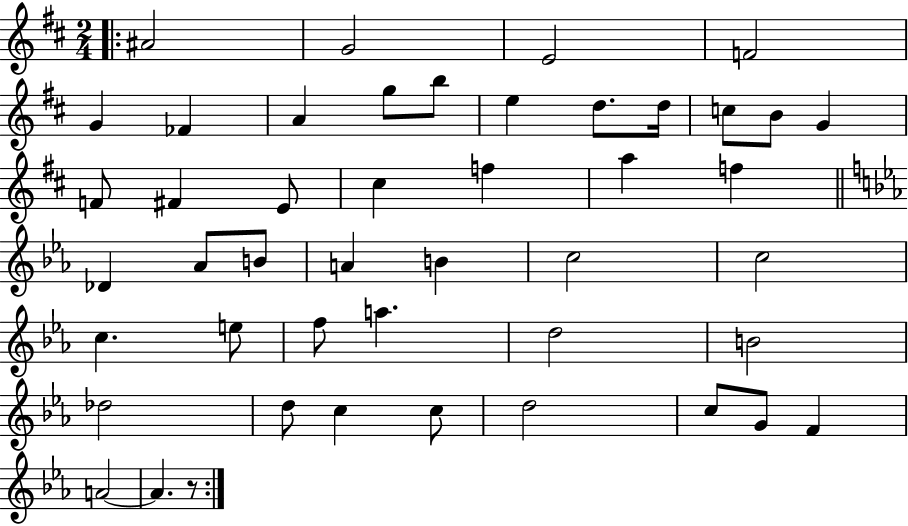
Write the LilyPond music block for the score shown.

{
  \clef treble
  \numericTimeSignature
  \time 2/4
  \key d \major
  \repeat volta 2 { \bar ".|:" ais'2 | g'2 | e'2 | f'2 | \break g'4 fes'4 | a'4 g''8 b''8 | e''4 d''8. d''16 | c''8 b'8 g'4 | \break f'8 fis'4 e'8 | cis''4 f''4 | a''4 f''4 | \bar "||" \break \key ees \major des'4 aes'8 b'8 | a'4 b'4 | c''2 | c''2 | \break c''4. e''8 | f''8 a''4. | d''2 | b'2 | \break des''2 | d''8 c''4 c''8 | d''2 | c''8 g'8 f'4 | \break a'2~ | a'4. r8 | }
}